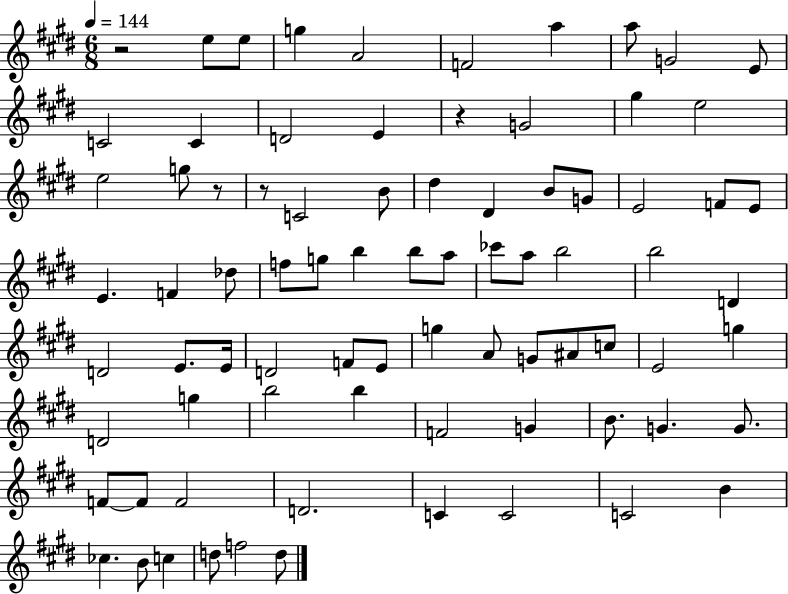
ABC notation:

X:1
T:
M:6/8
L:1/8
Q:1/4=144
K:E
z4 e e | =g2 A4 | =F4 a2 | a =G4 E |
=C4 =C2 | =D4 E2 | z2 =G4 | g2 e4 |
e4 =g z | z =C4 B | d2 D2 B =G | E4 =F E |
E3 =F2 _d | =f =g b2 b a | _c' a b4 | b4 =D2 |
=D4 E3/2 E/2 | =D4 =F E | =g2 A =G ^A =c | E4 =g2 |
=D4 =g2 | b4 b2 | =F4 =G2 | B3/2 =G3 =G3/2 |
=F- =F =F4 | =D6 | =C2 =C4 | =C4 B2 |
_c3 B =c2 | =d =f4 =d |]